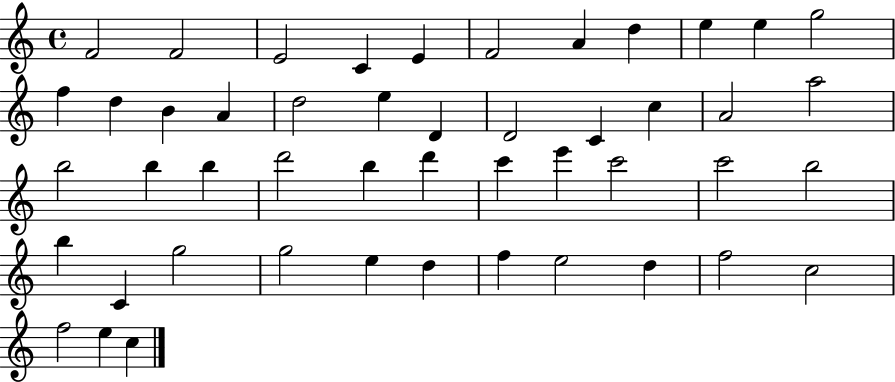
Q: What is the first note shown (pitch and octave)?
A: F4